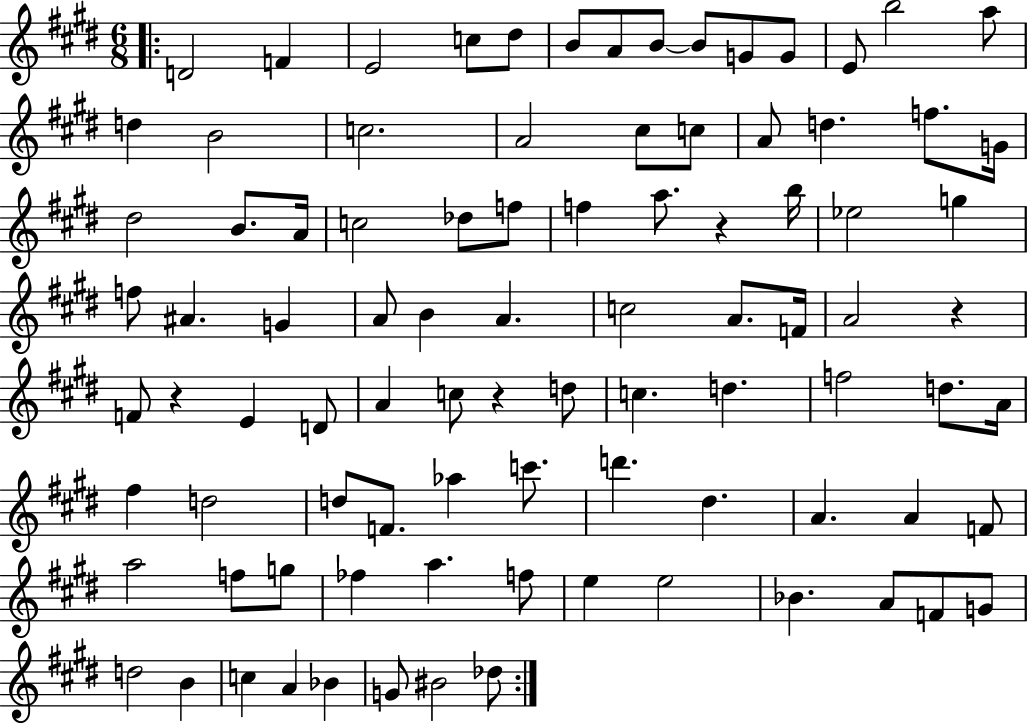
{
  \clef treble
  \numericTimeSignature
  \time 6/8
  \key e \major
  \repeat volta 2 { \bar ".|:" d'2 f'4 | e'2 c''8 dis''8 | b'8 a'8 b'8~ b'8 g'8 g'8 | e'8 b''2 a''8 | \break d''4 b'2 | c''2. | a'2 cis''8 c''8 | a'8 d''4. f''8. g'16 | \break dis''2 b'8. a'16 | c''2 des''8 f''8 | f''4 a''8. r4 b''16 | ees''2 g''4 | \break f''8 ais'4. g'4 | a'8 b'4 a'4. | c''2 a'8. f'16 | a'2 r4 | \break f'8 r4 e'4 d'8 | a'4 c''8 r4 d''8 | c''4. d''4. | f''2 d''8. a'16 | \break fis''4 d''2 | d''8 f'8. aes''4 c'''8. | d'''4. dis''4. | a'4. a'4 f'8 | \break a''2 f''8 g''8 | fes''4 a''4. f''8 | e''4 e''2 | bes'4. a'8 f'8 g'8 | \break d''2 b'4 | c''4 a'4 bes'4 | g'8 bis'2 des''8 | }
}